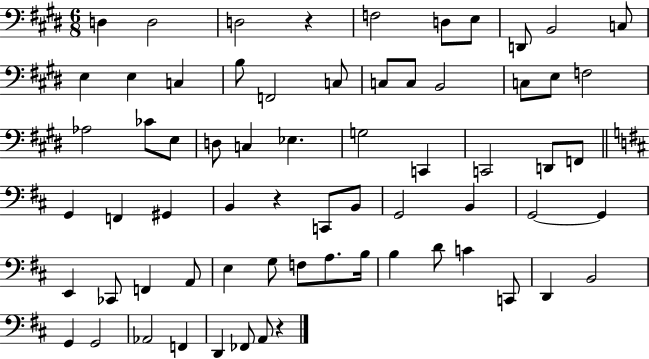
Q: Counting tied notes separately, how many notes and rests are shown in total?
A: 67